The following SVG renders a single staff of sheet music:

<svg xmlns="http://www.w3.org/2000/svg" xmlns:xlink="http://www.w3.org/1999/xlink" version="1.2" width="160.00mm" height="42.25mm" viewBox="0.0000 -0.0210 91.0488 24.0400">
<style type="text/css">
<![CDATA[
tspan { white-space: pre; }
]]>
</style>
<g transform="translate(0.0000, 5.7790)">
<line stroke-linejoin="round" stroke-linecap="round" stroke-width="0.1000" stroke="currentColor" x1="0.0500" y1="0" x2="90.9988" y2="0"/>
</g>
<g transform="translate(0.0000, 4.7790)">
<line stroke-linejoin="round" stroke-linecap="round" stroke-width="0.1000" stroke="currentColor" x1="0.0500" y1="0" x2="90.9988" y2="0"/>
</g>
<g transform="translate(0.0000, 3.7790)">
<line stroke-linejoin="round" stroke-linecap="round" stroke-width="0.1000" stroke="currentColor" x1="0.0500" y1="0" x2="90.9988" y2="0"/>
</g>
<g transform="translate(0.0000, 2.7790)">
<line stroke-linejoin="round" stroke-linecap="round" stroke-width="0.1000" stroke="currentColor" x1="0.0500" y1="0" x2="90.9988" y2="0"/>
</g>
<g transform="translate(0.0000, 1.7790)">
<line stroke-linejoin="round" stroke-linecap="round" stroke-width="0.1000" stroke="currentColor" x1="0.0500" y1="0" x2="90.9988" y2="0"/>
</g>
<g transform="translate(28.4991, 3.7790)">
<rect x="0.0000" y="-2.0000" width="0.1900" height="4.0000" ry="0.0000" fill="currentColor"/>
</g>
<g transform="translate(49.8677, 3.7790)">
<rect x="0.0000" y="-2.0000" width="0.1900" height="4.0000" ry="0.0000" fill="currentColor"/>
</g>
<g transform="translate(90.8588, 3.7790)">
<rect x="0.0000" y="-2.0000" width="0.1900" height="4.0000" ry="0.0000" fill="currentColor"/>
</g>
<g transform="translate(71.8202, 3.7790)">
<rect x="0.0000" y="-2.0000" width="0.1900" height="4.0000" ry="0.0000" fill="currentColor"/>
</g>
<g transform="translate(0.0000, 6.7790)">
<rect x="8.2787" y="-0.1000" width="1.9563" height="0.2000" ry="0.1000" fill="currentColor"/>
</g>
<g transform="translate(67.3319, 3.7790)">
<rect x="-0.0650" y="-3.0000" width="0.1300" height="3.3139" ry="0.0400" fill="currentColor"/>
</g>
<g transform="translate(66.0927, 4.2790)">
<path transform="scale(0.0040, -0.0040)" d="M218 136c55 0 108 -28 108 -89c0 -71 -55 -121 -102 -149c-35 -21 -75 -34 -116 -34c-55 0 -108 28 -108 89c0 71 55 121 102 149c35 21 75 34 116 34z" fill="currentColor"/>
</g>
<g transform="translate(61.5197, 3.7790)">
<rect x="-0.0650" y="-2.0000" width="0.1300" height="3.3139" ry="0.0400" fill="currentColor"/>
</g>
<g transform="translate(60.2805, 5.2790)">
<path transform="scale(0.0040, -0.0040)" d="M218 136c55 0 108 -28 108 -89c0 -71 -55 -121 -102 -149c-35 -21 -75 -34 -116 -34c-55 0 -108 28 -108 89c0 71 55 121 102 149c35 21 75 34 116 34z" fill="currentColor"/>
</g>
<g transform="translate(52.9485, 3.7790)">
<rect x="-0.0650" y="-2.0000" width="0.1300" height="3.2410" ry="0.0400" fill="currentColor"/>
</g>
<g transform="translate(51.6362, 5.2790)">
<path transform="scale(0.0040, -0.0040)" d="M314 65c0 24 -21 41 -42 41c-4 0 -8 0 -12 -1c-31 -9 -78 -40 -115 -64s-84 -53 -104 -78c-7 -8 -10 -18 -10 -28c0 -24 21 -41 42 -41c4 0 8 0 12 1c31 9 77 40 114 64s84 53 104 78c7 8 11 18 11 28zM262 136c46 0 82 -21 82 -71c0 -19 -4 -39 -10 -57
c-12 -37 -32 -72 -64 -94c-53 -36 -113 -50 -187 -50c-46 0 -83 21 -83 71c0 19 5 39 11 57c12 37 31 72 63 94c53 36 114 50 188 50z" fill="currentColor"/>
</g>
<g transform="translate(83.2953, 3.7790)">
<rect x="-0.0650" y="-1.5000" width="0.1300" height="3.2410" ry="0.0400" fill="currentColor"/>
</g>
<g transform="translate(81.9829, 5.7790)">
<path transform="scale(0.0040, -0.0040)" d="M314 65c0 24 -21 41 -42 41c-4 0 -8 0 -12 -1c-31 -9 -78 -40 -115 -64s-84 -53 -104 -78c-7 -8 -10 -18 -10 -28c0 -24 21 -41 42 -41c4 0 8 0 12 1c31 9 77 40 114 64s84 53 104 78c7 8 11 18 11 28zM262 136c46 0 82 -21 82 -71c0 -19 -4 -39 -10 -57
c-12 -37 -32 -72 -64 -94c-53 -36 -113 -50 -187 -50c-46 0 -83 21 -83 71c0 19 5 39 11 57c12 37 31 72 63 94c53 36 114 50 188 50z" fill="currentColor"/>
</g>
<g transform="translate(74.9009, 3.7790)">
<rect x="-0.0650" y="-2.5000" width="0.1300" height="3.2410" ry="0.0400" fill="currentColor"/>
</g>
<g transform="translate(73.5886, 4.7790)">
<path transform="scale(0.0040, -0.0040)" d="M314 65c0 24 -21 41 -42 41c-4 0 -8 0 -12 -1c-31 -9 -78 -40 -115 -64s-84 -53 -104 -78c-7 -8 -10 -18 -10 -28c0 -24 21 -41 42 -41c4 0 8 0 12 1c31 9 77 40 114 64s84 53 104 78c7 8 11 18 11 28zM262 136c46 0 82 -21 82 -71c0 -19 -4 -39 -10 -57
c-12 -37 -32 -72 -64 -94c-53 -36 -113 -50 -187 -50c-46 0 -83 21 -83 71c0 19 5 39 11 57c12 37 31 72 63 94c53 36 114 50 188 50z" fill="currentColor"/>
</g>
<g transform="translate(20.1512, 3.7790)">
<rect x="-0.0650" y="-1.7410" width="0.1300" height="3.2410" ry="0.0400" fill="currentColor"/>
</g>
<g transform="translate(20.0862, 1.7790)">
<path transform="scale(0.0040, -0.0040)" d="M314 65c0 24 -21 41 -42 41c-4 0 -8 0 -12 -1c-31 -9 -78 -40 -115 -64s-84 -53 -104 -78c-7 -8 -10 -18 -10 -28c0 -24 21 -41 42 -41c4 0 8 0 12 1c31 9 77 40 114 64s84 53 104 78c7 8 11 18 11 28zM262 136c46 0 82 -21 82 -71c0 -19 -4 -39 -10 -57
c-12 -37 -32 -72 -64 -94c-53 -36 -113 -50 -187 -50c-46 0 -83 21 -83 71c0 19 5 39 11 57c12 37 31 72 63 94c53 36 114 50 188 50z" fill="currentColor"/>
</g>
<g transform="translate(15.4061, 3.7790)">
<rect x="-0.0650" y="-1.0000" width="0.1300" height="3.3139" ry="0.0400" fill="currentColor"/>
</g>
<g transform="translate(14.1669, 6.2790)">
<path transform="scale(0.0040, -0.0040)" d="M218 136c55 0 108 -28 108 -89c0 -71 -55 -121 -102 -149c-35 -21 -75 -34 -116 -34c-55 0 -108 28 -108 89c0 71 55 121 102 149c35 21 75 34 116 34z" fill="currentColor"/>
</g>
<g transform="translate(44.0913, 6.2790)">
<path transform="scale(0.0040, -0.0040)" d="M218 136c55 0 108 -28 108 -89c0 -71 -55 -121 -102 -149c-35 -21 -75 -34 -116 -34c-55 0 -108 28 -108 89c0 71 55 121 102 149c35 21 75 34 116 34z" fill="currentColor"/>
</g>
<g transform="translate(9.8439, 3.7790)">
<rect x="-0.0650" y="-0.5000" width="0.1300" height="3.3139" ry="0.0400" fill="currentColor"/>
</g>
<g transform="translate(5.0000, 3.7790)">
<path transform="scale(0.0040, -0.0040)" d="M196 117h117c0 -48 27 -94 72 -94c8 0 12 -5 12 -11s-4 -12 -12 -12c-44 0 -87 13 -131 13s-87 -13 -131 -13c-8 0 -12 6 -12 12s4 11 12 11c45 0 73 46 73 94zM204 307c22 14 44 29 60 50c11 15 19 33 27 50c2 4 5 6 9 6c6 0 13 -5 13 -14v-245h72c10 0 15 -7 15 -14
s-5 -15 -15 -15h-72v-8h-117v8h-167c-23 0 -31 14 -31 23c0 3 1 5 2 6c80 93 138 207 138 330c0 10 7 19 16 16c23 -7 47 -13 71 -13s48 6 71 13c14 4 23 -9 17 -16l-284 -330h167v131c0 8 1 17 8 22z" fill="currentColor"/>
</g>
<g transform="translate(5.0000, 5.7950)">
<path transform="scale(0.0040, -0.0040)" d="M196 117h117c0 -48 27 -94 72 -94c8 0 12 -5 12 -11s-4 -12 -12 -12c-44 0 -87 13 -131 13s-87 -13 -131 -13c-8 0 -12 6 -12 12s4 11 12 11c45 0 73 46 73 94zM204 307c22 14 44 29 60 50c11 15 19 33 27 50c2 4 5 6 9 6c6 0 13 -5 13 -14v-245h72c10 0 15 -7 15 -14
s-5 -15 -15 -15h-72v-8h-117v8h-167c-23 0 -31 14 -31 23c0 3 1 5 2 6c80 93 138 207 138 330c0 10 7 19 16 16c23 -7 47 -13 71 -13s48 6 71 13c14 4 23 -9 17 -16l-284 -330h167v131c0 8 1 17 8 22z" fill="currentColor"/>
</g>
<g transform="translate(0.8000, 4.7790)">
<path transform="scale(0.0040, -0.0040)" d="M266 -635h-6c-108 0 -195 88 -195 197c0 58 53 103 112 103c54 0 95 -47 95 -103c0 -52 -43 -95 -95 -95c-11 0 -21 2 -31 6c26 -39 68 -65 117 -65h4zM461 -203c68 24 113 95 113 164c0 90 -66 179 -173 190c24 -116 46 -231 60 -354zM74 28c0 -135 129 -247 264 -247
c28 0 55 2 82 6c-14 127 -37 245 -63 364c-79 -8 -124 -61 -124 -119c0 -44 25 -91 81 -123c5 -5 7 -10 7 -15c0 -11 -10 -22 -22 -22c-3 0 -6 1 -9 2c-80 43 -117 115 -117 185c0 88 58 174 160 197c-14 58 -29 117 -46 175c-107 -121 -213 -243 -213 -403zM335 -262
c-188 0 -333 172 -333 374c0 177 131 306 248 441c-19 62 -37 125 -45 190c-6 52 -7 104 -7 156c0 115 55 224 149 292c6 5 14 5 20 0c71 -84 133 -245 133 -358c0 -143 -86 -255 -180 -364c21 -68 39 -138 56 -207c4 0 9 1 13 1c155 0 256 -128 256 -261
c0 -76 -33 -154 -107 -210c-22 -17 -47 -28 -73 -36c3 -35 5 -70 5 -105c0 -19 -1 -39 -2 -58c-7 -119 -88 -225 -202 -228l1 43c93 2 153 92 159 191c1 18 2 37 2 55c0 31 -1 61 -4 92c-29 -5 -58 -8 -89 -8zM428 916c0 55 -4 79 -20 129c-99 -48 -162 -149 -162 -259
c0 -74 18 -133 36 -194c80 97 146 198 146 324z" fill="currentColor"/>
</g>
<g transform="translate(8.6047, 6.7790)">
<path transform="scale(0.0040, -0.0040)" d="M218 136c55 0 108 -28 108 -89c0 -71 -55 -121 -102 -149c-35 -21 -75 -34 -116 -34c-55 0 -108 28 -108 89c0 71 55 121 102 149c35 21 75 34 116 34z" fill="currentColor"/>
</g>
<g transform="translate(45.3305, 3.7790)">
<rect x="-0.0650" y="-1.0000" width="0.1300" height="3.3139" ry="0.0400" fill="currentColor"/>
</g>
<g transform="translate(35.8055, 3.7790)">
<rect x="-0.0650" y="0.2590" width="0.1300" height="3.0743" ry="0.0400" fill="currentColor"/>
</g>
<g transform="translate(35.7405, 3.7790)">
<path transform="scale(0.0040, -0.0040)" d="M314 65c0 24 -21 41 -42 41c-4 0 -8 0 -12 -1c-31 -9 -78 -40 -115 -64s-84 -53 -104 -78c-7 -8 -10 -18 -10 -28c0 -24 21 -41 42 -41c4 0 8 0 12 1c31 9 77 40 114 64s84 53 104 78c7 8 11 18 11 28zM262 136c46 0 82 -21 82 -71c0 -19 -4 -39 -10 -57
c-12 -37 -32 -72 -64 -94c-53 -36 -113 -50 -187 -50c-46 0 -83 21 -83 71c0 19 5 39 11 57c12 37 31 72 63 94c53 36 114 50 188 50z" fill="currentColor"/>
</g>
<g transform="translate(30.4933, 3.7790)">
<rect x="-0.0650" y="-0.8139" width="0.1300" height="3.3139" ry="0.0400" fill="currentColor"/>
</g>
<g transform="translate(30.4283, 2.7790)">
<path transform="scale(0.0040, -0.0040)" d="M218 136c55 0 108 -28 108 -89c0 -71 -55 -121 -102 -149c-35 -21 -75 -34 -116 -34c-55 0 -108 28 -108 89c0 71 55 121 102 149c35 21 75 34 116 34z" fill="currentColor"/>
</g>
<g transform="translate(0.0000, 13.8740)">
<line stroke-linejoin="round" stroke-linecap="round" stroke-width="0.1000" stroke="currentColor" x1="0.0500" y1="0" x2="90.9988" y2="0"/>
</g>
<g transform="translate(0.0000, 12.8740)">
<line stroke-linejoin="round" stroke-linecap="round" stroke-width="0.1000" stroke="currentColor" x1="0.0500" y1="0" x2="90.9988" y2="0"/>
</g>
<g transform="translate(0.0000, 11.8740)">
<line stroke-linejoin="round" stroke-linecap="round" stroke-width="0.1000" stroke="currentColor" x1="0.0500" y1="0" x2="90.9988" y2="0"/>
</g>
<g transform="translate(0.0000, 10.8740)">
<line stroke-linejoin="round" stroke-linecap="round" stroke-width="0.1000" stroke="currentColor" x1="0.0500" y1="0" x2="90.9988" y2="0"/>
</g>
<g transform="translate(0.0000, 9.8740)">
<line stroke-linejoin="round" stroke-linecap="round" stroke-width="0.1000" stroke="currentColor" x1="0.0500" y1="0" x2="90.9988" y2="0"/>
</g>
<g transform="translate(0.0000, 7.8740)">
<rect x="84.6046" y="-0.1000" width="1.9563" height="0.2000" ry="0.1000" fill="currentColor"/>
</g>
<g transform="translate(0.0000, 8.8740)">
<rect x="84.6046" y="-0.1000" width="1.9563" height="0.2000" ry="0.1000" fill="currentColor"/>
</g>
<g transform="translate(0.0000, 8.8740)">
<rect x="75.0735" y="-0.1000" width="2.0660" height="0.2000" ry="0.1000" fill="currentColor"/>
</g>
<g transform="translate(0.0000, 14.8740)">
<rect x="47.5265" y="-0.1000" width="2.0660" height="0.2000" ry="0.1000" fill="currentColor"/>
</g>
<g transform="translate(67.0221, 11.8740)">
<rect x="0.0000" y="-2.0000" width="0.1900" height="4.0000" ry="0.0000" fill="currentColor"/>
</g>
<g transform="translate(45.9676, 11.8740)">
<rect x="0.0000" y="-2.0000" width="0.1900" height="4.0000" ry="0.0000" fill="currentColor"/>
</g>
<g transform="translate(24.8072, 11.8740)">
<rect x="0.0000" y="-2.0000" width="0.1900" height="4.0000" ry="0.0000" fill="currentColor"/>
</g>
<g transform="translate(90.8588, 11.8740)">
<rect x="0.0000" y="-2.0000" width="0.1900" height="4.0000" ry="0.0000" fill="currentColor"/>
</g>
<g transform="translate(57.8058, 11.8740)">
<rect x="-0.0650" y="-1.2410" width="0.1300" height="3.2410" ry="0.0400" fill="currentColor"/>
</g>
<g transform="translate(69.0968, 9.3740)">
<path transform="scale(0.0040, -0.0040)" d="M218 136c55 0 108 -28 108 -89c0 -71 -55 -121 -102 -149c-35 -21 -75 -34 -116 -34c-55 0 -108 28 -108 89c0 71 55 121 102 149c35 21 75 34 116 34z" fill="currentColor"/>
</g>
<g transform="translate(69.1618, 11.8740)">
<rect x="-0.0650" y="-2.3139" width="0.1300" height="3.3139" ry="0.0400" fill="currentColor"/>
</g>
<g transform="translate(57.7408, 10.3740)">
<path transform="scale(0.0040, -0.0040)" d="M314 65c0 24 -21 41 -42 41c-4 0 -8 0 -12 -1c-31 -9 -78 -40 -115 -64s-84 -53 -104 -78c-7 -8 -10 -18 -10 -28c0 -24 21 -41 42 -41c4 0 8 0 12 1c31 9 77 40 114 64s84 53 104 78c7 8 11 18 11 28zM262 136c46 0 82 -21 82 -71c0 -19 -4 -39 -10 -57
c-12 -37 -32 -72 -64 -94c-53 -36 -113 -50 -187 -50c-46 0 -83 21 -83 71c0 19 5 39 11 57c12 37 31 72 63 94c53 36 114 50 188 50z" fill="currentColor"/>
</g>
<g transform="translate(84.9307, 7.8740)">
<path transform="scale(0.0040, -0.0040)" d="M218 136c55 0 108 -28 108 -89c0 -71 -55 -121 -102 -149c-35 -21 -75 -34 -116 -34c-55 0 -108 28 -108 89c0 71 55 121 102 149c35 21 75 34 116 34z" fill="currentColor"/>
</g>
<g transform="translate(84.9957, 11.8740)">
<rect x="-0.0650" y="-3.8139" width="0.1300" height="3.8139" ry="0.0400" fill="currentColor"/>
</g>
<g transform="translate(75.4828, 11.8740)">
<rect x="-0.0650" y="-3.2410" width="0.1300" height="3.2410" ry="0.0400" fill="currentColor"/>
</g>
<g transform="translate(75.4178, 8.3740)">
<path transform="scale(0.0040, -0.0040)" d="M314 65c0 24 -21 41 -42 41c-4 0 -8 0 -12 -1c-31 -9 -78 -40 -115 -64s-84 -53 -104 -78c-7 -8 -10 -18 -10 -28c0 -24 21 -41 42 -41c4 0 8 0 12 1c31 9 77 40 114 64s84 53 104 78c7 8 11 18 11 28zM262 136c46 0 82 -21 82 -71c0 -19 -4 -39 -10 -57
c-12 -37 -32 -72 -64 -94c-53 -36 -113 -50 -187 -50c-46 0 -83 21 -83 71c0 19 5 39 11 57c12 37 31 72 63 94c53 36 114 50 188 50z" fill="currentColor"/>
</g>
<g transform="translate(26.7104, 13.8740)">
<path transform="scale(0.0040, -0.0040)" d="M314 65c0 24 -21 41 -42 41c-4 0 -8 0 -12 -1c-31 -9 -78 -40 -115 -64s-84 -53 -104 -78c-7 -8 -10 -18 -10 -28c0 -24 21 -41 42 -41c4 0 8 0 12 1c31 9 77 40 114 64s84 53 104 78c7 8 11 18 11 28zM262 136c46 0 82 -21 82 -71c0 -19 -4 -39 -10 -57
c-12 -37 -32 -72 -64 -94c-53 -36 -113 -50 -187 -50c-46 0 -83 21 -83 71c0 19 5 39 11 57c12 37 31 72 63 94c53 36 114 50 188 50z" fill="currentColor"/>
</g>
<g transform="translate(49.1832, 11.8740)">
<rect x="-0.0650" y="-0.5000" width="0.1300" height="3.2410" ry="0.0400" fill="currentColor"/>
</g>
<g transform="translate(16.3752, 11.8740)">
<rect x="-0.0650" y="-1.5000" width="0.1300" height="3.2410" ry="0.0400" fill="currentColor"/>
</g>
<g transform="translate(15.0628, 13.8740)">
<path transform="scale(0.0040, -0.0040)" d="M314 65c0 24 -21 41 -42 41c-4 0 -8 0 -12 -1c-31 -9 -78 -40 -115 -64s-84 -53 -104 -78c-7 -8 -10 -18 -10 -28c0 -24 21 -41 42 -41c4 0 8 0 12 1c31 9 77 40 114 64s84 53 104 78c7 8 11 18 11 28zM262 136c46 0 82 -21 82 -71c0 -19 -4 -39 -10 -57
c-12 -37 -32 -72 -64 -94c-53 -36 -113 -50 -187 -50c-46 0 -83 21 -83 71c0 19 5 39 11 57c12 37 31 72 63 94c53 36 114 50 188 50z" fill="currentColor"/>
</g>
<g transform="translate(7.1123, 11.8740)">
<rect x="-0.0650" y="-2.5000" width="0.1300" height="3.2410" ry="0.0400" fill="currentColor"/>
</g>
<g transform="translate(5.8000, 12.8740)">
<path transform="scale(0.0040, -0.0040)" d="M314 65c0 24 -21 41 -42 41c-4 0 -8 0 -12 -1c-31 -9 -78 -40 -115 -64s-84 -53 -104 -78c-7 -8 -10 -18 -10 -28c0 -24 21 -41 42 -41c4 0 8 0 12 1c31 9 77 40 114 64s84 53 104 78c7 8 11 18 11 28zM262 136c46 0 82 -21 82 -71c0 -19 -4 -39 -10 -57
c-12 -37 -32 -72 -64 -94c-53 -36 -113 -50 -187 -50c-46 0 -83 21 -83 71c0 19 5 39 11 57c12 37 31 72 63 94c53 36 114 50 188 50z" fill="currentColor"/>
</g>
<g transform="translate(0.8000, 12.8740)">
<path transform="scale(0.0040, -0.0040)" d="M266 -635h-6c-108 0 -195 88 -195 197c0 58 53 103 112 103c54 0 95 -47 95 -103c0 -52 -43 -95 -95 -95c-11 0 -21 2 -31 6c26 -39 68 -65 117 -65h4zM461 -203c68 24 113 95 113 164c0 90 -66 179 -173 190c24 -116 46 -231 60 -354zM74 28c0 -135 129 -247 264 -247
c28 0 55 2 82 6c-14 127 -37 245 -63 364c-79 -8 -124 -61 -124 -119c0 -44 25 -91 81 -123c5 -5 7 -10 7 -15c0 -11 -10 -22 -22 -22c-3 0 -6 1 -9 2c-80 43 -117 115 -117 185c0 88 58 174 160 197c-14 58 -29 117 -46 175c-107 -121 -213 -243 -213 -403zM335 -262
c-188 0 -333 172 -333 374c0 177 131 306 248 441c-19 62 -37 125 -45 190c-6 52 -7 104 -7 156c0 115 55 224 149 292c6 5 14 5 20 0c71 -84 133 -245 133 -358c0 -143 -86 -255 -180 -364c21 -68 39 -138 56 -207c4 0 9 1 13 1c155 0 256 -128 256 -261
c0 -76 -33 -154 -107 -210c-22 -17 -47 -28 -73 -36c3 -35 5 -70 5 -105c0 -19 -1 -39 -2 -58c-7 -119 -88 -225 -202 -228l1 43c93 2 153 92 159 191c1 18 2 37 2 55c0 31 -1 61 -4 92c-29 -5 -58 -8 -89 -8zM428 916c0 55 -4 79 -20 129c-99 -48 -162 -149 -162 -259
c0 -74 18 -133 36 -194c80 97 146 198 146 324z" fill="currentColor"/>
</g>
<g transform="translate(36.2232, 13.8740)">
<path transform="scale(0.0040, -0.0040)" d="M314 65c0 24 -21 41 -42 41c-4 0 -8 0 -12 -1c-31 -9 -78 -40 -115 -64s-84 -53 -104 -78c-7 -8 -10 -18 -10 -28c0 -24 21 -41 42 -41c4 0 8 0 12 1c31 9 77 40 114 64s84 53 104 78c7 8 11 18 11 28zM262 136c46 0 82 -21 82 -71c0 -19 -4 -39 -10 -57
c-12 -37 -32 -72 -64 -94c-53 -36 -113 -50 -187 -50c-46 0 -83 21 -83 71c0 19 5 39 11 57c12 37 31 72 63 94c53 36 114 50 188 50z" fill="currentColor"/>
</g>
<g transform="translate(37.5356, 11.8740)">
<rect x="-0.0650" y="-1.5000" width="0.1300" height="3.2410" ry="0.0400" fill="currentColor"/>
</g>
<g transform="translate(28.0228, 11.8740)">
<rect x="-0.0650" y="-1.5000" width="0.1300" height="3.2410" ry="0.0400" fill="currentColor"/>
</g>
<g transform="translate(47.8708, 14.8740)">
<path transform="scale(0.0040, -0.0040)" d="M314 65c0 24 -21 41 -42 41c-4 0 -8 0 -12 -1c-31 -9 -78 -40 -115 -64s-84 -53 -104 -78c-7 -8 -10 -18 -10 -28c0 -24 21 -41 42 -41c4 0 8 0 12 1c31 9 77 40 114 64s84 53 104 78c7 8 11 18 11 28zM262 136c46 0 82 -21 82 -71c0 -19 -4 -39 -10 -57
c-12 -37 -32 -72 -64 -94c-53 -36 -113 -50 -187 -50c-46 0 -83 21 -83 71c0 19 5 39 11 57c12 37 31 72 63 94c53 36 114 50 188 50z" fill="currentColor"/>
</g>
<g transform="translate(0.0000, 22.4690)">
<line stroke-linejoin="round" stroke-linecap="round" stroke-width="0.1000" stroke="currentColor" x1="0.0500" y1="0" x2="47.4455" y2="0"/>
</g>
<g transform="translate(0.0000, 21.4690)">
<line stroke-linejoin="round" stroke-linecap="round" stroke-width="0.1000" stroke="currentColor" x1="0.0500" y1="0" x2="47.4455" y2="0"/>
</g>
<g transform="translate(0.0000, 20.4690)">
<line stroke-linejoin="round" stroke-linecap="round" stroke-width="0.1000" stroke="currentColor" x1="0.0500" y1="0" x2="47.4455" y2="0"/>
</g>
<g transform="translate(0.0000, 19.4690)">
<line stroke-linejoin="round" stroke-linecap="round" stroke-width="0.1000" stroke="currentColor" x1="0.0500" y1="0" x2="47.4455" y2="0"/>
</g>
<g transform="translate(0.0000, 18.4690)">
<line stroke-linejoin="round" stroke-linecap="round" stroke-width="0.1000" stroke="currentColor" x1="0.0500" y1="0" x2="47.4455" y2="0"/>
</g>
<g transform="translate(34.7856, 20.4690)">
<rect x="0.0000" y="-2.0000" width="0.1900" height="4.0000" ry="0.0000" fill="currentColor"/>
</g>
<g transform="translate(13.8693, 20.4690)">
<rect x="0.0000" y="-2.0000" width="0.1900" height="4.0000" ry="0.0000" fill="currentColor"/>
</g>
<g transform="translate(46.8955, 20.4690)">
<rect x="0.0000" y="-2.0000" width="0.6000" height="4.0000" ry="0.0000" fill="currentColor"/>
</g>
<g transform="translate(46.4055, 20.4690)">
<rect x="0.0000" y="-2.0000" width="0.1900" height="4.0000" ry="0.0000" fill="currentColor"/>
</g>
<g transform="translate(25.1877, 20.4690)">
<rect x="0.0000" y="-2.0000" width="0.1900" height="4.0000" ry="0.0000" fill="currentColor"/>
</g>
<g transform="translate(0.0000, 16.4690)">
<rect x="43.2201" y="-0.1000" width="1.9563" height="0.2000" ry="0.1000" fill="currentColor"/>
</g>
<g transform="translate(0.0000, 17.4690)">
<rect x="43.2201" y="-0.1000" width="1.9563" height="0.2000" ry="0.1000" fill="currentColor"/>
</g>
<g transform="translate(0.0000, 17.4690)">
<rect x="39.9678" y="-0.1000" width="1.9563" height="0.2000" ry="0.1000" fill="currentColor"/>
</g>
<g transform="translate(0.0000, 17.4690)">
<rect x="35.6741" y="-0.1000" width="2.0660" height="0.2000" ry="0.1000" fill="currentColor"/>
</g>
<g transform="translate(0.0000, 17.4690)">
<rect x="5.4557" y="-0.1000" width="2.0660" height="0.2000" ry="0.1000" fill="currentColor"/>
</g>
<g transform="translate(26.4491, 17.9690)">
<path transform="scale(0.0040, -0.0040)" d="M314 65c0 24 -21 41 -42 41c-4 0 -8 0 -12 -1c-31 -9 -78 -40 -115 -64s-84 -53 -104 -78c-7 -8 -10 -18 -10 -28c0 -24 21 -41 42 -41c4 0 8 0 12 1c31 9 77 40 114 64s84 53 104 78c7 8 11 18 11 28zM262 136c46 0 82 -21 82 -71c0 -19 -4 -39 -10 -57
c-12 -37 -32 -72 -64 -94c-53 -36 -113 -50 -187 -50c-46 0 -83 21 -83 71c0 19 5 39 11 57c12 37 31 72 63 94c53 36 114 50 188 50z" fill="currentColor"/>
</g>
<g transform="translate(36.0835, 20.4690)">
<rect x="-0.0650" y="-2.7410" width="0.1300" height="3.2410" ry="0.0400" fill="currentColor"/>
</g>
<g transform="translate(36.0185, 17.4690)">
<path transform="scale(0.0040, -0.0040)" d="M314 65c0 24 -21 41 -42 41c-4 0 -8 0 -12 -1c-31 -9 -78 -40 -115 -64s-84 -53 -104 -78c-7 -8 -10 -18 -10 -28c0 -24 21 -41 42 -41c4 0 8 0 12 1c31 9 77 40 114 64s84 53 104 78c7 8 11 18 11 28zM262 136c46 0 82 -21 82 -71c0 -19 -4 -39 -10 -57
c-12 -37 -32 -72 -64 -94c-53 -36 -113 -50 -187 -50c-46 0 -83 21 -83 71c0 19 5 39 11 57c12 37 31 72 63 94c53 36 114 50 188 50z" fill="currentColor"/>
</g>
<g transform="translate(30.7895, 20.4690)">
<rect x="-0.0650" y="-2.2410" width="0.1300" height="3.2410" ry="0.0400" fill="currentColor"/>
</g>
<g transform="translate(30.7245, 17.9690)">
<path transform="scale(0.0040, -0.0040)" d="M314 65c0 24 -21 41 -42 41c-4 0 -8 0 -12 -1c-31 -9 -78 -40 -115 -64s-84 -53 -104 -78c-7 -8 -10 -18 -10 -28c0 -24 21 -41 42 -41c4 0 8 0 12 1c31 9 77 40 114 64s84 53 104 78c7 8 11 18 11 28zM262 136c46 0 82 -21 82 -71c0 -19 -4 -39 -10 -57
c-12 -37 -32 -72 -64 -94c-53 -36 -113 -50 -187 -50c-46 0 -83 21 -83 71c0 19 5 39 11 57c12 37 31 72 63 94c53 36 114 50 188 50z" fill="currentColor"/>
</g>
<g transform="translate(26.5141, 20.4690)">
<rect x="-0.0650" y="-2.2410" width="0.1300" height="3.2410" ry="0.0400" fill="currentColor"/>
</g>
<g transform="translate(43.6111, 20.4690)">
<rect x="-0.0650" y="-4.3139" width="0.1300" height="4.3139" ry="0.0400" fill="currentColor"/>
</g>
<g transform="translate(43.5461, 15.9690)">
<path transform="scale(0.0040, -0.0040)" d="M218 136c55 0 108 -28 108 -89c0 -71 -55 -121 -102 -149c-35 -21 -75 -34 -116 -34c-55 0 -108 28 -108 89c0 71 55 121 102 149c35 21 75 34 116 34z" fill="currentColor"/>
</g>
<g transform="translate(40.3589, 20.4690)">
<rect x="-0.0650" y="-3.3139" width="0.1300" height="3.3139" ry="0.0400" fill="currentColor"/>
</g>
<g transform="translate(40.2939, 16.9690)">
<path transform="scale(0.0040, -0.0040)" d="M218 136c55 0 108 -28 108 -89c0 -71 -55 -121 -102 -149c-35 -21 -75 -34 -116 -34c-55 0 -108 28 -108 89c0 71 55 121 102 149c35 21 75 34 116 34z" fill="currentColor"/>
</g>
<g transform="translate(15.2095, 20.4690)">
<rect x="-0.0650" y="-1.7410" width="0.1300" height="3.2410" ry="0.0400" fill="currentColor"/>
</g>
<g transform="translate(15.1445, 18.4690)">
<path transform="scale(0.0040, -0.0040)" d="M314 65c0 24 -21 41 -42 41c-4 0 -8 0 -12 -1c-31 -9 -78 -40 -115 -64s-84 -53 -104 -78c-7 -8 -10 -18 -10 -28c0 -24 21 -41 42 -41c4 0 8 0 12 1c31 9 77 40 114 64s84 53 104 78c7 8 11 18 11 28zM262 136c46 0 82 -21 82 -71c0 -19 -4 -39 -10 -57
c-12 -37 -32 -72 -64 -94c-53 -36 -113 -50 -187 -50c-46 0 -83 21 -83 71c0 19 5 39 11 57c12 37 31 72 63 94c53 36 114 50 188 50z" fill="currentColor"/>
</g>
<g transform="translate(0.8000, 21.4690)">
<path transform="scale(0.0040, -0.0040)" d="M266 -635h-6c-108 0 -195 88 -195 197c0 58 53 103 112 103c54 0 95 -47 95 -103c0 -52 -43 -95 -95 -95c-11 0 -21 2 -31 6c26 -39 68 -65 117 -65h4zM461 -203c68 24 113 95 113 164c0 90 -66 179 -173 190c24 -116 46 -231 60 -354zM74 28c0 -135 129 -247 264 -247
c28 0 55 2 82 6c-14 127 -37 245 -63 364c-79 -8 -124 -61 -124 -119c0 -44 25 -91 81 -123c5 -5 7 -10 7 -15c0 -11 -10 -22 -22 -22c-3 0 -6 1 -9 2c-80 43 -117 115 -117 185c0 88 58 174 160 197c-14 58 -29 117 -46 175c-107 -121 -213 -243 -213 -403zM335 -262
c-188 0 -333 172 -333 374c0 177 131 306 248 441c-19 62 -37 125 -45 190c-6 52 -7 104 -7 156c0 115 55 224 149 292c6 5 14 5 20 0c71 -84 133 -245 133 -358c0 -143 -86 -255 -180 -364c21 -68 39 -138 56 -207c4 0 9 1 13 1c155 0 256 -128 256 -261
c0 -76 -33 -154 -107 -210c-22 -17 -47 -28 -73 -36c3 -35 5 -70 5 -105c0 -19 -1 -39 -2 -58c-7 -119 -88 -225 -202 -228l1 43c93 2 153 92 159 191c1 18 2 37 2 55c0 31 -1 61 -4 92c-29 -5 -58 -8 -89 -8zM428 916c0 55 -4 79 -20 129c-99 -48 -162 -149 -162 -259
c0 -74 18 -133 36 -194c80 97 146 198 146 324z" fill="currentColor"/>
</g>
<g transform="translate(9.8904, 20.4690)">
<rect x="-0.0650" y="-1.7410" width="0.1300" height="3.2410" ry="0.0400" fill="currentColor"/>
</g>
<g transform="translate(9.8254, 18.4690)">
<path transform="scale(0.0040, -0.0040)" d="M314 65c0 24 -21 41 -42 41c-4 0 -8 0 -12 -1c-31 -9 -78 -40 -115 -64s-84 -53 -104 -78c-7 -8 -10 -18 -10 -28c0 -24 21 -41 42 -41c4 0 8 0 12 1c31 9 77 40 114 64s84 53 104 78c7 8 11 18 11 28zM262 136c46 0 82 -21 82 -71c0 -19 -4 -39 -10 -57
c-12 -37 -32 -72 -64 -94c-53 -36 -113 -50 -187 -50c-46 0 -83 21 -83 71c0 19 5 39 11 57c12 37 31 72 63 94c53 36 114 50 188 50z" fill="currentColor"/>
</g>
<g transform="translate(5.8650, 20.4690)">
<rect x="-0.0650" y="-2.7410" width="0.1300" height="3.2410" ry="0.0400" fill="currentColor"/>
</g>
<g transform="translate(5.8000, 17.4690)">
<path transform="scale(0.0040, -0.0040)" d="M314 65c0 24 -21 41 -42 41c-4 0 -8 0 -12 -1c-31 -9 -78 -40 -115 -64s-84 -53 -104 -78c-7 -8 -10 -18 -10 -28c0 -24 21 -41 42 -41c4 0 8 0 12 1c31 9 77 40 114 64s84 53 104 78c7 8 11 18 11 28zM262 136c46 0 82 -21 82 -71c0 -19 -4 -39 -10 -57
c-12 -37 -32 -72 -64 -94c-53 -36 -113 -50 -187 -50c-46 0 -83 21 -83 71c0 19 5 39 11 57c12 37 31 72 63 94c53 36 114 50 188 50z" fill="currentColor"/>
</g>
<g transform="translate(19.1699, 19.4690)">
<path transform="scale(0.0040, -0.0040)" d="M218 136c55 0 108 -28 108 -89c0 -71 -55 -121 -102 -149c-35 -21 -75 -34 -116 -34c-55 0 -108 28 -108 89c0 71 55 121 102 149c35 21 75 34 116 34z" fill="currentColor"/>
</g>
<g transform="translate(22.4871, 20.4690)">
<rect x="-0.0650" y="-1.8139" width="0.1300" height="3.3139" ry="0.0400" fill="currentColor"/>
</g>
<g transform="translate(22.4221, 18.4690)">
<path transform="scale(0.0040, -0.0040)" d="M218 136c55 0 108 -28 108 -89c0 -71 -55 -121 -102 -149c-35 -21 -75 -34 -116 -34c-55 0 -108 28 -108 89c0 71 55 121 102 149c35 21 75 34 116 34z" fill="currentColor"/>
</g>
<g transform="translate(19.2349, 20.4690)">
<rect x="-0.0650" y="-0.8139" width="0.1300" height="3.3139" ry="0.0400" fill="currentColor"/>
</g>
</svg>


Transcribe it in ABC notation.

X:1
T:
M:4/4
L:1/8
K:C
C2 D2 f4 | d2 B4 D2 | F4 F2 A2 | G4 E4 |
G4 E4 | E4 E4 | C4 e4 | g2 b4 c'2 |
a4 f4 | f4 d2 f2 | g4 g4 | a4 b2 d'2 |]